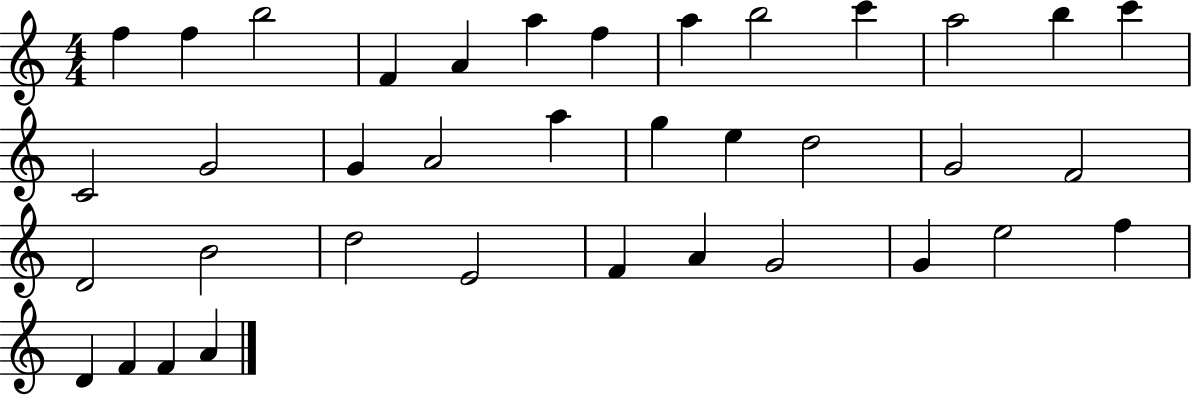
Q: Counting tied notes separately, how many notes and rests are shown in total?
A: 37